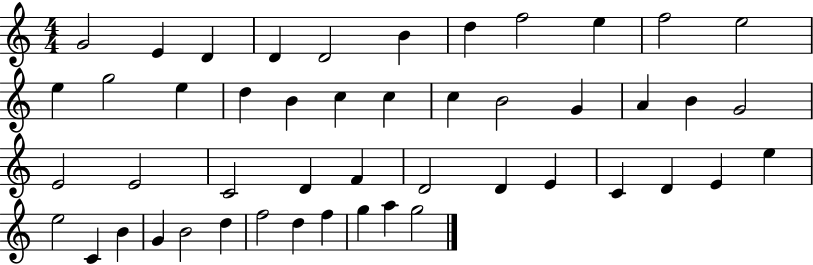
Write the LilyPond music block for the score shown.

{
  \clef treble
  \numericTimeSignature
  \time 4/4
  \key c \major
  g'2 e'4 d'4 | d'4 d'2 b'4 | d''4 f''2 e''4 | f''2 e''2 | \break e''4 g''2 e''4 | d''4 b'4 c''4 c''4 | c''4 b'2 g'4 | a'4 b'4 g'2 | \break e'2 e'2 | c'2 d'4 f'4 | d'2 d'4 e'4 | c'4 d'4 e'4 e''4 | \break e''2 c'4 b'4 | g'4 b'2 d''4 | f''2 d''4 f''4 | g''4 a''4 g''2 | \break \bar "|."
}